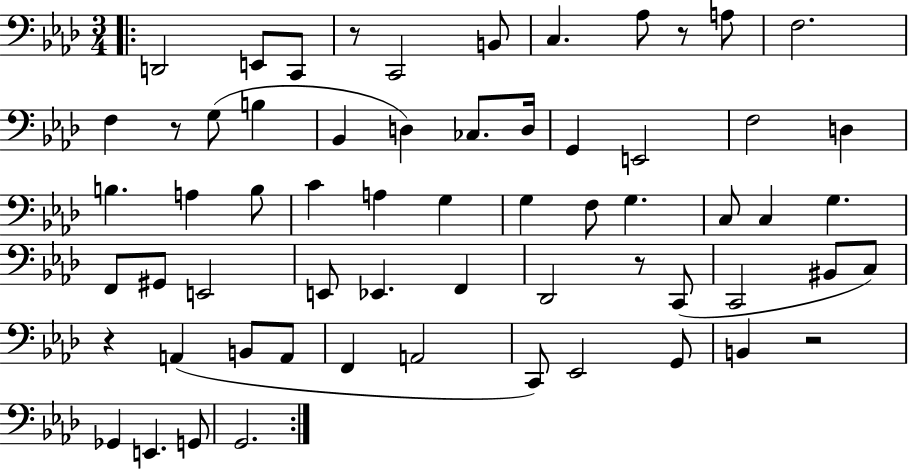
{
  \clef bass
  \numericTimeSignature
  \time 3/4
  \key aes \major
  \repeat volta 2 { \bar ".|:" d,2 e,8 c,8 | r8 c,2 b,8 | c4. aes8 r8 a8 | f2. | \break f4 r8 g8( b4 | bes,4 d4) ces8. d16 | g,4 e,2 | f2 d4 | \break b4. a4 b8 | c'4 a4 g4 | g4 f8 g4. | c8 c4 g4. | \break f,8 gis,8 e,2 | e,8 ees,4. f,4 | des,2 r8 c,8( | c,2 bis,8 c8) | \break r4 a,4( b,8 a,8 | f,4 a,2 | c,8) ees,2 g,8 | b,4 r2 | \break ges,4 e,4. g,8 | g,2. | }
}